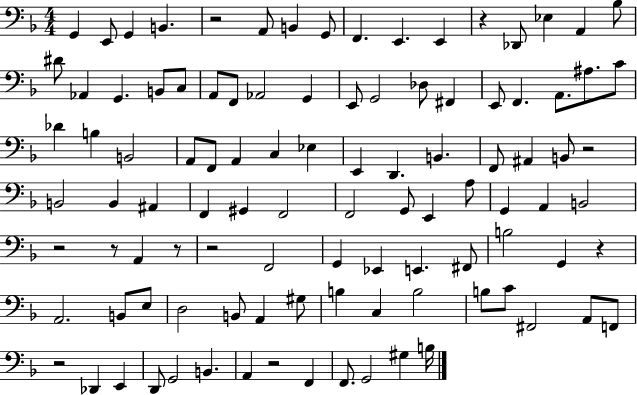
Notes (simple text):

G2/q E2/e G2/q B2/q. R/h A2/e B2/q G2/e F2/q. E2/q. E2/q R/q Db2/e Eb3/q A2/q Bb3/e D#4/e Ab2/q G2/q. B2/e C3/e A2/e F2/e Ab2/h G2/q E2/e G2/h Db3/e F#2/q E2/e F2/q. A2/e. A#3/e. C4/e Db4/q B3/q B2/h A2/e F2/e A2/q C3/q Eb3/q E2/q D2/q. B2/q. F2/e A#2/q B2/e R/h B2/h B2/q A#2/q F2/q G#2/q F2/h F2/h G2/e E2/q A3/e G2/q A2/q B2/h R/h R/e A2/q R/e R/h F2/h G2/q Eb2/q E2/q. F#2/e B3/h G2/q R/q A2/h. B2/e E3/e D3/h B2/e A2/q G#3/e B3/q C3/q B3/h B3/e C4/e F#2/h A2/e F2/e R/h Db2/q E2/q D2/e G2/h B2/q. A2/q R/h F2/q F2/e. G2/h G#3/q B3/s